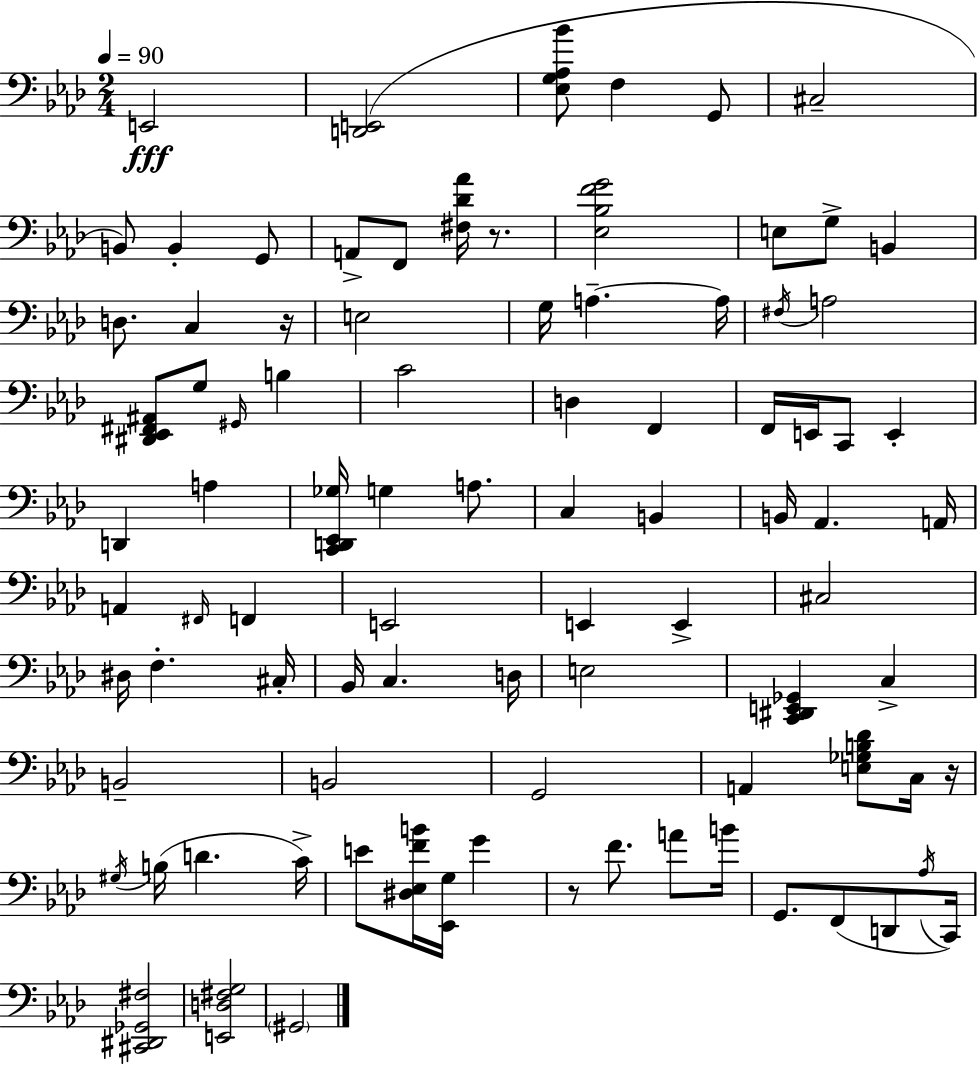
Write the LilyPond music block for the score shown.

{
  \clef bass
  \numericTimeSignature
  \time 2/4
  \key aes \major
  \tempo 4 = 90
  e,2\fff | <d, e,>2( | <ees g aes bes'>8 f4 g,8 | cis2-- | \break b,8) b,4-. g,8 | a,8-> f,8 <fis des' aes'>16 r8. | <ees bes f' g'>2 | e8 g8-> b,4 | \break d8. c4 r16 | e2 | g16 a4.--~ a16 | \acciaccatura { fis16 } a2 | \break <dis, ees, fis, ais,>8 g8 \grace { gis,16 } b4 | c'2 | d4 f,4 | f,16 e,16 c,8 e,4-. | \break d,4 a4 | <c, d, ees, ges>16 g4 a8. | c4 b,4 | b,16 aes,4. a,16 | \break a,4 \grace { fis,16 } f,4 | e,2 | e,4 e,4-> | cis2 | \break dis16 f4.-. cis16-. | bes,16 c4. d16 | e2 | <c, dis, e, ges,>4 c4-> | \break b,2-- | b,2 | g,2 | a,4 <e ges b des'>8 c16 r16 | \break \acciaccatura { gis16 }( b16 d'4. c'16->) | e'8 <dis ees f' b'>16 <ees, g>16 g'4 | r8 f'8. a'8 b'16 | g,8. f,8( d,8 \acciaccatura { aes16 } c,16) | \break <cis, dis, ges, fis>2 | <e, d fis g>2 | \parenthesize gis,2 | \bar "|."
}